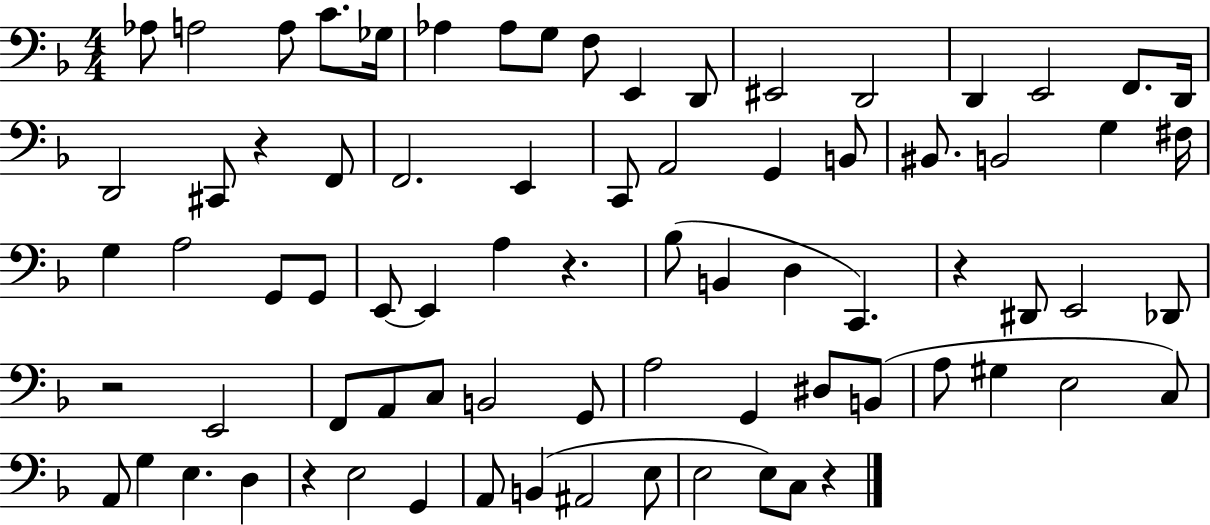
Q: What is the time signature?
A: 4/4